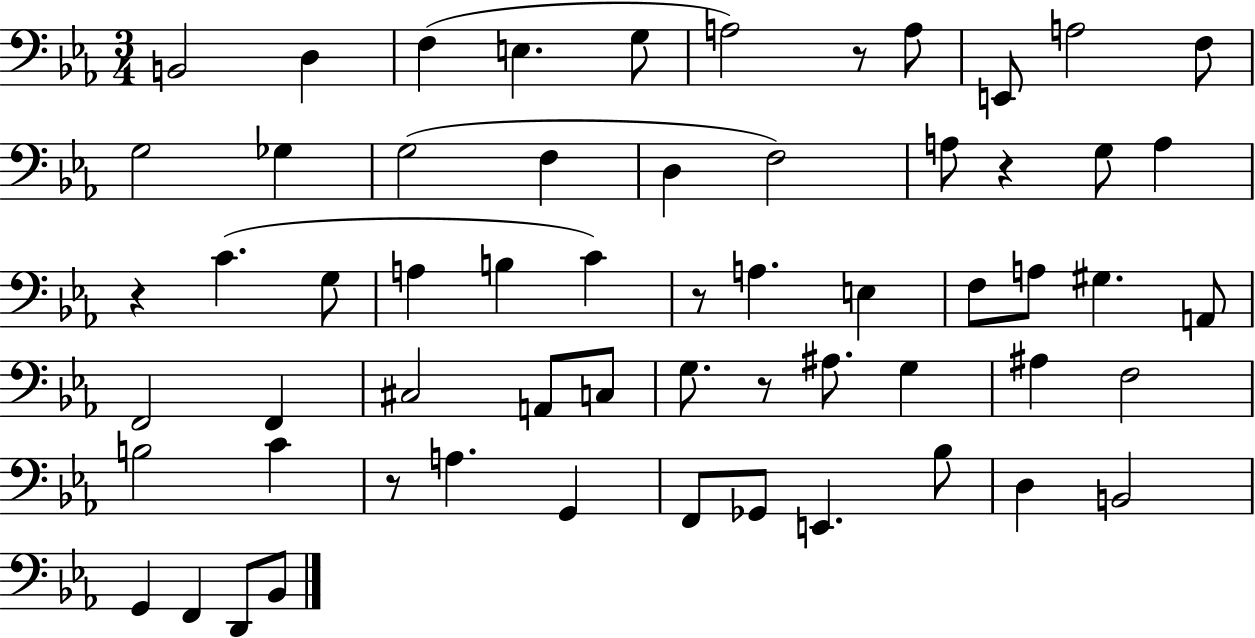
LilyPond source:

{
  \clef bass
  \numericTimeSignature
  \time 3/4
  \key ees \major
  b,2 d4 | f4( e4. g8 | a2) r8 a8 | e,8 a2 f8 | \break g2 ges4 | g2( f4 | d4 f2) | a8 r4 g8 a4 | \break r4 c'4.( g8 | a4 b4 c'4) | r8 a4. e4 | f8 a8 gis4. a,8 | \break f,2 f,4 | cis2 a,8 c8 | g8. r8 ais8. g4 | ais4 f2 | \break b2 c'4 | r8 a4. g,4 | f,8 ges,8 e,4. bes8 | d4 b,2 | \break g,4 f,4 d,8 bes,8 | \bar "|."
}